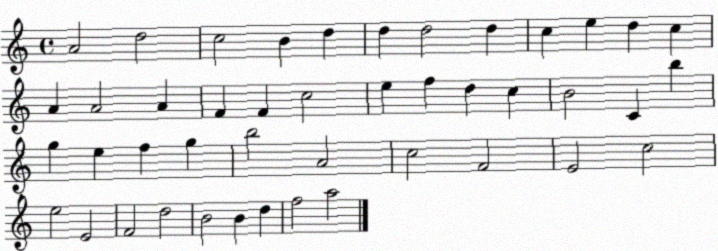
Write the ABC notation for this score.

X:1
T:
M:C
L:1/8
K:C
A4 d4 | c4 B2 d2 | d2 d4 d2 | c2 e2 d2 c2 |
A2 A4 A2 | F2 F2 c4 | e2 f2 d2 c2 | B4 C2 b2 |
g2 e2 f2 g2 | b4 A4 | c4 F4 | E4 c4 |
e4 E4 | F4 d4 | B4 B2 d2 | f4 a4 |]